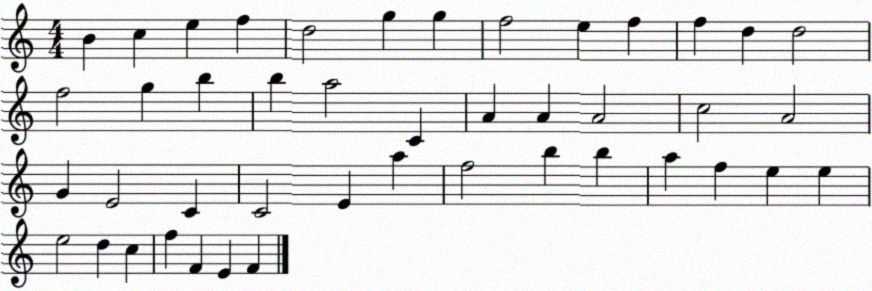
X:1
T:
M:4/4
L:1/8
K:C
B2 c2 e2 f2 | d4 g2 g2 | f4 e2 f2 | f2 d2 d4 |
f4 g2 b2 | b2 a4 C2 | A2 A2 A4 | c4 A4 |
G2 E4 C2 | C4 E2 a2 | f4 b2 b2 | a2 f2 e2 e2 |
e4 d2 c2 | f2 F2 E2 F2 |]